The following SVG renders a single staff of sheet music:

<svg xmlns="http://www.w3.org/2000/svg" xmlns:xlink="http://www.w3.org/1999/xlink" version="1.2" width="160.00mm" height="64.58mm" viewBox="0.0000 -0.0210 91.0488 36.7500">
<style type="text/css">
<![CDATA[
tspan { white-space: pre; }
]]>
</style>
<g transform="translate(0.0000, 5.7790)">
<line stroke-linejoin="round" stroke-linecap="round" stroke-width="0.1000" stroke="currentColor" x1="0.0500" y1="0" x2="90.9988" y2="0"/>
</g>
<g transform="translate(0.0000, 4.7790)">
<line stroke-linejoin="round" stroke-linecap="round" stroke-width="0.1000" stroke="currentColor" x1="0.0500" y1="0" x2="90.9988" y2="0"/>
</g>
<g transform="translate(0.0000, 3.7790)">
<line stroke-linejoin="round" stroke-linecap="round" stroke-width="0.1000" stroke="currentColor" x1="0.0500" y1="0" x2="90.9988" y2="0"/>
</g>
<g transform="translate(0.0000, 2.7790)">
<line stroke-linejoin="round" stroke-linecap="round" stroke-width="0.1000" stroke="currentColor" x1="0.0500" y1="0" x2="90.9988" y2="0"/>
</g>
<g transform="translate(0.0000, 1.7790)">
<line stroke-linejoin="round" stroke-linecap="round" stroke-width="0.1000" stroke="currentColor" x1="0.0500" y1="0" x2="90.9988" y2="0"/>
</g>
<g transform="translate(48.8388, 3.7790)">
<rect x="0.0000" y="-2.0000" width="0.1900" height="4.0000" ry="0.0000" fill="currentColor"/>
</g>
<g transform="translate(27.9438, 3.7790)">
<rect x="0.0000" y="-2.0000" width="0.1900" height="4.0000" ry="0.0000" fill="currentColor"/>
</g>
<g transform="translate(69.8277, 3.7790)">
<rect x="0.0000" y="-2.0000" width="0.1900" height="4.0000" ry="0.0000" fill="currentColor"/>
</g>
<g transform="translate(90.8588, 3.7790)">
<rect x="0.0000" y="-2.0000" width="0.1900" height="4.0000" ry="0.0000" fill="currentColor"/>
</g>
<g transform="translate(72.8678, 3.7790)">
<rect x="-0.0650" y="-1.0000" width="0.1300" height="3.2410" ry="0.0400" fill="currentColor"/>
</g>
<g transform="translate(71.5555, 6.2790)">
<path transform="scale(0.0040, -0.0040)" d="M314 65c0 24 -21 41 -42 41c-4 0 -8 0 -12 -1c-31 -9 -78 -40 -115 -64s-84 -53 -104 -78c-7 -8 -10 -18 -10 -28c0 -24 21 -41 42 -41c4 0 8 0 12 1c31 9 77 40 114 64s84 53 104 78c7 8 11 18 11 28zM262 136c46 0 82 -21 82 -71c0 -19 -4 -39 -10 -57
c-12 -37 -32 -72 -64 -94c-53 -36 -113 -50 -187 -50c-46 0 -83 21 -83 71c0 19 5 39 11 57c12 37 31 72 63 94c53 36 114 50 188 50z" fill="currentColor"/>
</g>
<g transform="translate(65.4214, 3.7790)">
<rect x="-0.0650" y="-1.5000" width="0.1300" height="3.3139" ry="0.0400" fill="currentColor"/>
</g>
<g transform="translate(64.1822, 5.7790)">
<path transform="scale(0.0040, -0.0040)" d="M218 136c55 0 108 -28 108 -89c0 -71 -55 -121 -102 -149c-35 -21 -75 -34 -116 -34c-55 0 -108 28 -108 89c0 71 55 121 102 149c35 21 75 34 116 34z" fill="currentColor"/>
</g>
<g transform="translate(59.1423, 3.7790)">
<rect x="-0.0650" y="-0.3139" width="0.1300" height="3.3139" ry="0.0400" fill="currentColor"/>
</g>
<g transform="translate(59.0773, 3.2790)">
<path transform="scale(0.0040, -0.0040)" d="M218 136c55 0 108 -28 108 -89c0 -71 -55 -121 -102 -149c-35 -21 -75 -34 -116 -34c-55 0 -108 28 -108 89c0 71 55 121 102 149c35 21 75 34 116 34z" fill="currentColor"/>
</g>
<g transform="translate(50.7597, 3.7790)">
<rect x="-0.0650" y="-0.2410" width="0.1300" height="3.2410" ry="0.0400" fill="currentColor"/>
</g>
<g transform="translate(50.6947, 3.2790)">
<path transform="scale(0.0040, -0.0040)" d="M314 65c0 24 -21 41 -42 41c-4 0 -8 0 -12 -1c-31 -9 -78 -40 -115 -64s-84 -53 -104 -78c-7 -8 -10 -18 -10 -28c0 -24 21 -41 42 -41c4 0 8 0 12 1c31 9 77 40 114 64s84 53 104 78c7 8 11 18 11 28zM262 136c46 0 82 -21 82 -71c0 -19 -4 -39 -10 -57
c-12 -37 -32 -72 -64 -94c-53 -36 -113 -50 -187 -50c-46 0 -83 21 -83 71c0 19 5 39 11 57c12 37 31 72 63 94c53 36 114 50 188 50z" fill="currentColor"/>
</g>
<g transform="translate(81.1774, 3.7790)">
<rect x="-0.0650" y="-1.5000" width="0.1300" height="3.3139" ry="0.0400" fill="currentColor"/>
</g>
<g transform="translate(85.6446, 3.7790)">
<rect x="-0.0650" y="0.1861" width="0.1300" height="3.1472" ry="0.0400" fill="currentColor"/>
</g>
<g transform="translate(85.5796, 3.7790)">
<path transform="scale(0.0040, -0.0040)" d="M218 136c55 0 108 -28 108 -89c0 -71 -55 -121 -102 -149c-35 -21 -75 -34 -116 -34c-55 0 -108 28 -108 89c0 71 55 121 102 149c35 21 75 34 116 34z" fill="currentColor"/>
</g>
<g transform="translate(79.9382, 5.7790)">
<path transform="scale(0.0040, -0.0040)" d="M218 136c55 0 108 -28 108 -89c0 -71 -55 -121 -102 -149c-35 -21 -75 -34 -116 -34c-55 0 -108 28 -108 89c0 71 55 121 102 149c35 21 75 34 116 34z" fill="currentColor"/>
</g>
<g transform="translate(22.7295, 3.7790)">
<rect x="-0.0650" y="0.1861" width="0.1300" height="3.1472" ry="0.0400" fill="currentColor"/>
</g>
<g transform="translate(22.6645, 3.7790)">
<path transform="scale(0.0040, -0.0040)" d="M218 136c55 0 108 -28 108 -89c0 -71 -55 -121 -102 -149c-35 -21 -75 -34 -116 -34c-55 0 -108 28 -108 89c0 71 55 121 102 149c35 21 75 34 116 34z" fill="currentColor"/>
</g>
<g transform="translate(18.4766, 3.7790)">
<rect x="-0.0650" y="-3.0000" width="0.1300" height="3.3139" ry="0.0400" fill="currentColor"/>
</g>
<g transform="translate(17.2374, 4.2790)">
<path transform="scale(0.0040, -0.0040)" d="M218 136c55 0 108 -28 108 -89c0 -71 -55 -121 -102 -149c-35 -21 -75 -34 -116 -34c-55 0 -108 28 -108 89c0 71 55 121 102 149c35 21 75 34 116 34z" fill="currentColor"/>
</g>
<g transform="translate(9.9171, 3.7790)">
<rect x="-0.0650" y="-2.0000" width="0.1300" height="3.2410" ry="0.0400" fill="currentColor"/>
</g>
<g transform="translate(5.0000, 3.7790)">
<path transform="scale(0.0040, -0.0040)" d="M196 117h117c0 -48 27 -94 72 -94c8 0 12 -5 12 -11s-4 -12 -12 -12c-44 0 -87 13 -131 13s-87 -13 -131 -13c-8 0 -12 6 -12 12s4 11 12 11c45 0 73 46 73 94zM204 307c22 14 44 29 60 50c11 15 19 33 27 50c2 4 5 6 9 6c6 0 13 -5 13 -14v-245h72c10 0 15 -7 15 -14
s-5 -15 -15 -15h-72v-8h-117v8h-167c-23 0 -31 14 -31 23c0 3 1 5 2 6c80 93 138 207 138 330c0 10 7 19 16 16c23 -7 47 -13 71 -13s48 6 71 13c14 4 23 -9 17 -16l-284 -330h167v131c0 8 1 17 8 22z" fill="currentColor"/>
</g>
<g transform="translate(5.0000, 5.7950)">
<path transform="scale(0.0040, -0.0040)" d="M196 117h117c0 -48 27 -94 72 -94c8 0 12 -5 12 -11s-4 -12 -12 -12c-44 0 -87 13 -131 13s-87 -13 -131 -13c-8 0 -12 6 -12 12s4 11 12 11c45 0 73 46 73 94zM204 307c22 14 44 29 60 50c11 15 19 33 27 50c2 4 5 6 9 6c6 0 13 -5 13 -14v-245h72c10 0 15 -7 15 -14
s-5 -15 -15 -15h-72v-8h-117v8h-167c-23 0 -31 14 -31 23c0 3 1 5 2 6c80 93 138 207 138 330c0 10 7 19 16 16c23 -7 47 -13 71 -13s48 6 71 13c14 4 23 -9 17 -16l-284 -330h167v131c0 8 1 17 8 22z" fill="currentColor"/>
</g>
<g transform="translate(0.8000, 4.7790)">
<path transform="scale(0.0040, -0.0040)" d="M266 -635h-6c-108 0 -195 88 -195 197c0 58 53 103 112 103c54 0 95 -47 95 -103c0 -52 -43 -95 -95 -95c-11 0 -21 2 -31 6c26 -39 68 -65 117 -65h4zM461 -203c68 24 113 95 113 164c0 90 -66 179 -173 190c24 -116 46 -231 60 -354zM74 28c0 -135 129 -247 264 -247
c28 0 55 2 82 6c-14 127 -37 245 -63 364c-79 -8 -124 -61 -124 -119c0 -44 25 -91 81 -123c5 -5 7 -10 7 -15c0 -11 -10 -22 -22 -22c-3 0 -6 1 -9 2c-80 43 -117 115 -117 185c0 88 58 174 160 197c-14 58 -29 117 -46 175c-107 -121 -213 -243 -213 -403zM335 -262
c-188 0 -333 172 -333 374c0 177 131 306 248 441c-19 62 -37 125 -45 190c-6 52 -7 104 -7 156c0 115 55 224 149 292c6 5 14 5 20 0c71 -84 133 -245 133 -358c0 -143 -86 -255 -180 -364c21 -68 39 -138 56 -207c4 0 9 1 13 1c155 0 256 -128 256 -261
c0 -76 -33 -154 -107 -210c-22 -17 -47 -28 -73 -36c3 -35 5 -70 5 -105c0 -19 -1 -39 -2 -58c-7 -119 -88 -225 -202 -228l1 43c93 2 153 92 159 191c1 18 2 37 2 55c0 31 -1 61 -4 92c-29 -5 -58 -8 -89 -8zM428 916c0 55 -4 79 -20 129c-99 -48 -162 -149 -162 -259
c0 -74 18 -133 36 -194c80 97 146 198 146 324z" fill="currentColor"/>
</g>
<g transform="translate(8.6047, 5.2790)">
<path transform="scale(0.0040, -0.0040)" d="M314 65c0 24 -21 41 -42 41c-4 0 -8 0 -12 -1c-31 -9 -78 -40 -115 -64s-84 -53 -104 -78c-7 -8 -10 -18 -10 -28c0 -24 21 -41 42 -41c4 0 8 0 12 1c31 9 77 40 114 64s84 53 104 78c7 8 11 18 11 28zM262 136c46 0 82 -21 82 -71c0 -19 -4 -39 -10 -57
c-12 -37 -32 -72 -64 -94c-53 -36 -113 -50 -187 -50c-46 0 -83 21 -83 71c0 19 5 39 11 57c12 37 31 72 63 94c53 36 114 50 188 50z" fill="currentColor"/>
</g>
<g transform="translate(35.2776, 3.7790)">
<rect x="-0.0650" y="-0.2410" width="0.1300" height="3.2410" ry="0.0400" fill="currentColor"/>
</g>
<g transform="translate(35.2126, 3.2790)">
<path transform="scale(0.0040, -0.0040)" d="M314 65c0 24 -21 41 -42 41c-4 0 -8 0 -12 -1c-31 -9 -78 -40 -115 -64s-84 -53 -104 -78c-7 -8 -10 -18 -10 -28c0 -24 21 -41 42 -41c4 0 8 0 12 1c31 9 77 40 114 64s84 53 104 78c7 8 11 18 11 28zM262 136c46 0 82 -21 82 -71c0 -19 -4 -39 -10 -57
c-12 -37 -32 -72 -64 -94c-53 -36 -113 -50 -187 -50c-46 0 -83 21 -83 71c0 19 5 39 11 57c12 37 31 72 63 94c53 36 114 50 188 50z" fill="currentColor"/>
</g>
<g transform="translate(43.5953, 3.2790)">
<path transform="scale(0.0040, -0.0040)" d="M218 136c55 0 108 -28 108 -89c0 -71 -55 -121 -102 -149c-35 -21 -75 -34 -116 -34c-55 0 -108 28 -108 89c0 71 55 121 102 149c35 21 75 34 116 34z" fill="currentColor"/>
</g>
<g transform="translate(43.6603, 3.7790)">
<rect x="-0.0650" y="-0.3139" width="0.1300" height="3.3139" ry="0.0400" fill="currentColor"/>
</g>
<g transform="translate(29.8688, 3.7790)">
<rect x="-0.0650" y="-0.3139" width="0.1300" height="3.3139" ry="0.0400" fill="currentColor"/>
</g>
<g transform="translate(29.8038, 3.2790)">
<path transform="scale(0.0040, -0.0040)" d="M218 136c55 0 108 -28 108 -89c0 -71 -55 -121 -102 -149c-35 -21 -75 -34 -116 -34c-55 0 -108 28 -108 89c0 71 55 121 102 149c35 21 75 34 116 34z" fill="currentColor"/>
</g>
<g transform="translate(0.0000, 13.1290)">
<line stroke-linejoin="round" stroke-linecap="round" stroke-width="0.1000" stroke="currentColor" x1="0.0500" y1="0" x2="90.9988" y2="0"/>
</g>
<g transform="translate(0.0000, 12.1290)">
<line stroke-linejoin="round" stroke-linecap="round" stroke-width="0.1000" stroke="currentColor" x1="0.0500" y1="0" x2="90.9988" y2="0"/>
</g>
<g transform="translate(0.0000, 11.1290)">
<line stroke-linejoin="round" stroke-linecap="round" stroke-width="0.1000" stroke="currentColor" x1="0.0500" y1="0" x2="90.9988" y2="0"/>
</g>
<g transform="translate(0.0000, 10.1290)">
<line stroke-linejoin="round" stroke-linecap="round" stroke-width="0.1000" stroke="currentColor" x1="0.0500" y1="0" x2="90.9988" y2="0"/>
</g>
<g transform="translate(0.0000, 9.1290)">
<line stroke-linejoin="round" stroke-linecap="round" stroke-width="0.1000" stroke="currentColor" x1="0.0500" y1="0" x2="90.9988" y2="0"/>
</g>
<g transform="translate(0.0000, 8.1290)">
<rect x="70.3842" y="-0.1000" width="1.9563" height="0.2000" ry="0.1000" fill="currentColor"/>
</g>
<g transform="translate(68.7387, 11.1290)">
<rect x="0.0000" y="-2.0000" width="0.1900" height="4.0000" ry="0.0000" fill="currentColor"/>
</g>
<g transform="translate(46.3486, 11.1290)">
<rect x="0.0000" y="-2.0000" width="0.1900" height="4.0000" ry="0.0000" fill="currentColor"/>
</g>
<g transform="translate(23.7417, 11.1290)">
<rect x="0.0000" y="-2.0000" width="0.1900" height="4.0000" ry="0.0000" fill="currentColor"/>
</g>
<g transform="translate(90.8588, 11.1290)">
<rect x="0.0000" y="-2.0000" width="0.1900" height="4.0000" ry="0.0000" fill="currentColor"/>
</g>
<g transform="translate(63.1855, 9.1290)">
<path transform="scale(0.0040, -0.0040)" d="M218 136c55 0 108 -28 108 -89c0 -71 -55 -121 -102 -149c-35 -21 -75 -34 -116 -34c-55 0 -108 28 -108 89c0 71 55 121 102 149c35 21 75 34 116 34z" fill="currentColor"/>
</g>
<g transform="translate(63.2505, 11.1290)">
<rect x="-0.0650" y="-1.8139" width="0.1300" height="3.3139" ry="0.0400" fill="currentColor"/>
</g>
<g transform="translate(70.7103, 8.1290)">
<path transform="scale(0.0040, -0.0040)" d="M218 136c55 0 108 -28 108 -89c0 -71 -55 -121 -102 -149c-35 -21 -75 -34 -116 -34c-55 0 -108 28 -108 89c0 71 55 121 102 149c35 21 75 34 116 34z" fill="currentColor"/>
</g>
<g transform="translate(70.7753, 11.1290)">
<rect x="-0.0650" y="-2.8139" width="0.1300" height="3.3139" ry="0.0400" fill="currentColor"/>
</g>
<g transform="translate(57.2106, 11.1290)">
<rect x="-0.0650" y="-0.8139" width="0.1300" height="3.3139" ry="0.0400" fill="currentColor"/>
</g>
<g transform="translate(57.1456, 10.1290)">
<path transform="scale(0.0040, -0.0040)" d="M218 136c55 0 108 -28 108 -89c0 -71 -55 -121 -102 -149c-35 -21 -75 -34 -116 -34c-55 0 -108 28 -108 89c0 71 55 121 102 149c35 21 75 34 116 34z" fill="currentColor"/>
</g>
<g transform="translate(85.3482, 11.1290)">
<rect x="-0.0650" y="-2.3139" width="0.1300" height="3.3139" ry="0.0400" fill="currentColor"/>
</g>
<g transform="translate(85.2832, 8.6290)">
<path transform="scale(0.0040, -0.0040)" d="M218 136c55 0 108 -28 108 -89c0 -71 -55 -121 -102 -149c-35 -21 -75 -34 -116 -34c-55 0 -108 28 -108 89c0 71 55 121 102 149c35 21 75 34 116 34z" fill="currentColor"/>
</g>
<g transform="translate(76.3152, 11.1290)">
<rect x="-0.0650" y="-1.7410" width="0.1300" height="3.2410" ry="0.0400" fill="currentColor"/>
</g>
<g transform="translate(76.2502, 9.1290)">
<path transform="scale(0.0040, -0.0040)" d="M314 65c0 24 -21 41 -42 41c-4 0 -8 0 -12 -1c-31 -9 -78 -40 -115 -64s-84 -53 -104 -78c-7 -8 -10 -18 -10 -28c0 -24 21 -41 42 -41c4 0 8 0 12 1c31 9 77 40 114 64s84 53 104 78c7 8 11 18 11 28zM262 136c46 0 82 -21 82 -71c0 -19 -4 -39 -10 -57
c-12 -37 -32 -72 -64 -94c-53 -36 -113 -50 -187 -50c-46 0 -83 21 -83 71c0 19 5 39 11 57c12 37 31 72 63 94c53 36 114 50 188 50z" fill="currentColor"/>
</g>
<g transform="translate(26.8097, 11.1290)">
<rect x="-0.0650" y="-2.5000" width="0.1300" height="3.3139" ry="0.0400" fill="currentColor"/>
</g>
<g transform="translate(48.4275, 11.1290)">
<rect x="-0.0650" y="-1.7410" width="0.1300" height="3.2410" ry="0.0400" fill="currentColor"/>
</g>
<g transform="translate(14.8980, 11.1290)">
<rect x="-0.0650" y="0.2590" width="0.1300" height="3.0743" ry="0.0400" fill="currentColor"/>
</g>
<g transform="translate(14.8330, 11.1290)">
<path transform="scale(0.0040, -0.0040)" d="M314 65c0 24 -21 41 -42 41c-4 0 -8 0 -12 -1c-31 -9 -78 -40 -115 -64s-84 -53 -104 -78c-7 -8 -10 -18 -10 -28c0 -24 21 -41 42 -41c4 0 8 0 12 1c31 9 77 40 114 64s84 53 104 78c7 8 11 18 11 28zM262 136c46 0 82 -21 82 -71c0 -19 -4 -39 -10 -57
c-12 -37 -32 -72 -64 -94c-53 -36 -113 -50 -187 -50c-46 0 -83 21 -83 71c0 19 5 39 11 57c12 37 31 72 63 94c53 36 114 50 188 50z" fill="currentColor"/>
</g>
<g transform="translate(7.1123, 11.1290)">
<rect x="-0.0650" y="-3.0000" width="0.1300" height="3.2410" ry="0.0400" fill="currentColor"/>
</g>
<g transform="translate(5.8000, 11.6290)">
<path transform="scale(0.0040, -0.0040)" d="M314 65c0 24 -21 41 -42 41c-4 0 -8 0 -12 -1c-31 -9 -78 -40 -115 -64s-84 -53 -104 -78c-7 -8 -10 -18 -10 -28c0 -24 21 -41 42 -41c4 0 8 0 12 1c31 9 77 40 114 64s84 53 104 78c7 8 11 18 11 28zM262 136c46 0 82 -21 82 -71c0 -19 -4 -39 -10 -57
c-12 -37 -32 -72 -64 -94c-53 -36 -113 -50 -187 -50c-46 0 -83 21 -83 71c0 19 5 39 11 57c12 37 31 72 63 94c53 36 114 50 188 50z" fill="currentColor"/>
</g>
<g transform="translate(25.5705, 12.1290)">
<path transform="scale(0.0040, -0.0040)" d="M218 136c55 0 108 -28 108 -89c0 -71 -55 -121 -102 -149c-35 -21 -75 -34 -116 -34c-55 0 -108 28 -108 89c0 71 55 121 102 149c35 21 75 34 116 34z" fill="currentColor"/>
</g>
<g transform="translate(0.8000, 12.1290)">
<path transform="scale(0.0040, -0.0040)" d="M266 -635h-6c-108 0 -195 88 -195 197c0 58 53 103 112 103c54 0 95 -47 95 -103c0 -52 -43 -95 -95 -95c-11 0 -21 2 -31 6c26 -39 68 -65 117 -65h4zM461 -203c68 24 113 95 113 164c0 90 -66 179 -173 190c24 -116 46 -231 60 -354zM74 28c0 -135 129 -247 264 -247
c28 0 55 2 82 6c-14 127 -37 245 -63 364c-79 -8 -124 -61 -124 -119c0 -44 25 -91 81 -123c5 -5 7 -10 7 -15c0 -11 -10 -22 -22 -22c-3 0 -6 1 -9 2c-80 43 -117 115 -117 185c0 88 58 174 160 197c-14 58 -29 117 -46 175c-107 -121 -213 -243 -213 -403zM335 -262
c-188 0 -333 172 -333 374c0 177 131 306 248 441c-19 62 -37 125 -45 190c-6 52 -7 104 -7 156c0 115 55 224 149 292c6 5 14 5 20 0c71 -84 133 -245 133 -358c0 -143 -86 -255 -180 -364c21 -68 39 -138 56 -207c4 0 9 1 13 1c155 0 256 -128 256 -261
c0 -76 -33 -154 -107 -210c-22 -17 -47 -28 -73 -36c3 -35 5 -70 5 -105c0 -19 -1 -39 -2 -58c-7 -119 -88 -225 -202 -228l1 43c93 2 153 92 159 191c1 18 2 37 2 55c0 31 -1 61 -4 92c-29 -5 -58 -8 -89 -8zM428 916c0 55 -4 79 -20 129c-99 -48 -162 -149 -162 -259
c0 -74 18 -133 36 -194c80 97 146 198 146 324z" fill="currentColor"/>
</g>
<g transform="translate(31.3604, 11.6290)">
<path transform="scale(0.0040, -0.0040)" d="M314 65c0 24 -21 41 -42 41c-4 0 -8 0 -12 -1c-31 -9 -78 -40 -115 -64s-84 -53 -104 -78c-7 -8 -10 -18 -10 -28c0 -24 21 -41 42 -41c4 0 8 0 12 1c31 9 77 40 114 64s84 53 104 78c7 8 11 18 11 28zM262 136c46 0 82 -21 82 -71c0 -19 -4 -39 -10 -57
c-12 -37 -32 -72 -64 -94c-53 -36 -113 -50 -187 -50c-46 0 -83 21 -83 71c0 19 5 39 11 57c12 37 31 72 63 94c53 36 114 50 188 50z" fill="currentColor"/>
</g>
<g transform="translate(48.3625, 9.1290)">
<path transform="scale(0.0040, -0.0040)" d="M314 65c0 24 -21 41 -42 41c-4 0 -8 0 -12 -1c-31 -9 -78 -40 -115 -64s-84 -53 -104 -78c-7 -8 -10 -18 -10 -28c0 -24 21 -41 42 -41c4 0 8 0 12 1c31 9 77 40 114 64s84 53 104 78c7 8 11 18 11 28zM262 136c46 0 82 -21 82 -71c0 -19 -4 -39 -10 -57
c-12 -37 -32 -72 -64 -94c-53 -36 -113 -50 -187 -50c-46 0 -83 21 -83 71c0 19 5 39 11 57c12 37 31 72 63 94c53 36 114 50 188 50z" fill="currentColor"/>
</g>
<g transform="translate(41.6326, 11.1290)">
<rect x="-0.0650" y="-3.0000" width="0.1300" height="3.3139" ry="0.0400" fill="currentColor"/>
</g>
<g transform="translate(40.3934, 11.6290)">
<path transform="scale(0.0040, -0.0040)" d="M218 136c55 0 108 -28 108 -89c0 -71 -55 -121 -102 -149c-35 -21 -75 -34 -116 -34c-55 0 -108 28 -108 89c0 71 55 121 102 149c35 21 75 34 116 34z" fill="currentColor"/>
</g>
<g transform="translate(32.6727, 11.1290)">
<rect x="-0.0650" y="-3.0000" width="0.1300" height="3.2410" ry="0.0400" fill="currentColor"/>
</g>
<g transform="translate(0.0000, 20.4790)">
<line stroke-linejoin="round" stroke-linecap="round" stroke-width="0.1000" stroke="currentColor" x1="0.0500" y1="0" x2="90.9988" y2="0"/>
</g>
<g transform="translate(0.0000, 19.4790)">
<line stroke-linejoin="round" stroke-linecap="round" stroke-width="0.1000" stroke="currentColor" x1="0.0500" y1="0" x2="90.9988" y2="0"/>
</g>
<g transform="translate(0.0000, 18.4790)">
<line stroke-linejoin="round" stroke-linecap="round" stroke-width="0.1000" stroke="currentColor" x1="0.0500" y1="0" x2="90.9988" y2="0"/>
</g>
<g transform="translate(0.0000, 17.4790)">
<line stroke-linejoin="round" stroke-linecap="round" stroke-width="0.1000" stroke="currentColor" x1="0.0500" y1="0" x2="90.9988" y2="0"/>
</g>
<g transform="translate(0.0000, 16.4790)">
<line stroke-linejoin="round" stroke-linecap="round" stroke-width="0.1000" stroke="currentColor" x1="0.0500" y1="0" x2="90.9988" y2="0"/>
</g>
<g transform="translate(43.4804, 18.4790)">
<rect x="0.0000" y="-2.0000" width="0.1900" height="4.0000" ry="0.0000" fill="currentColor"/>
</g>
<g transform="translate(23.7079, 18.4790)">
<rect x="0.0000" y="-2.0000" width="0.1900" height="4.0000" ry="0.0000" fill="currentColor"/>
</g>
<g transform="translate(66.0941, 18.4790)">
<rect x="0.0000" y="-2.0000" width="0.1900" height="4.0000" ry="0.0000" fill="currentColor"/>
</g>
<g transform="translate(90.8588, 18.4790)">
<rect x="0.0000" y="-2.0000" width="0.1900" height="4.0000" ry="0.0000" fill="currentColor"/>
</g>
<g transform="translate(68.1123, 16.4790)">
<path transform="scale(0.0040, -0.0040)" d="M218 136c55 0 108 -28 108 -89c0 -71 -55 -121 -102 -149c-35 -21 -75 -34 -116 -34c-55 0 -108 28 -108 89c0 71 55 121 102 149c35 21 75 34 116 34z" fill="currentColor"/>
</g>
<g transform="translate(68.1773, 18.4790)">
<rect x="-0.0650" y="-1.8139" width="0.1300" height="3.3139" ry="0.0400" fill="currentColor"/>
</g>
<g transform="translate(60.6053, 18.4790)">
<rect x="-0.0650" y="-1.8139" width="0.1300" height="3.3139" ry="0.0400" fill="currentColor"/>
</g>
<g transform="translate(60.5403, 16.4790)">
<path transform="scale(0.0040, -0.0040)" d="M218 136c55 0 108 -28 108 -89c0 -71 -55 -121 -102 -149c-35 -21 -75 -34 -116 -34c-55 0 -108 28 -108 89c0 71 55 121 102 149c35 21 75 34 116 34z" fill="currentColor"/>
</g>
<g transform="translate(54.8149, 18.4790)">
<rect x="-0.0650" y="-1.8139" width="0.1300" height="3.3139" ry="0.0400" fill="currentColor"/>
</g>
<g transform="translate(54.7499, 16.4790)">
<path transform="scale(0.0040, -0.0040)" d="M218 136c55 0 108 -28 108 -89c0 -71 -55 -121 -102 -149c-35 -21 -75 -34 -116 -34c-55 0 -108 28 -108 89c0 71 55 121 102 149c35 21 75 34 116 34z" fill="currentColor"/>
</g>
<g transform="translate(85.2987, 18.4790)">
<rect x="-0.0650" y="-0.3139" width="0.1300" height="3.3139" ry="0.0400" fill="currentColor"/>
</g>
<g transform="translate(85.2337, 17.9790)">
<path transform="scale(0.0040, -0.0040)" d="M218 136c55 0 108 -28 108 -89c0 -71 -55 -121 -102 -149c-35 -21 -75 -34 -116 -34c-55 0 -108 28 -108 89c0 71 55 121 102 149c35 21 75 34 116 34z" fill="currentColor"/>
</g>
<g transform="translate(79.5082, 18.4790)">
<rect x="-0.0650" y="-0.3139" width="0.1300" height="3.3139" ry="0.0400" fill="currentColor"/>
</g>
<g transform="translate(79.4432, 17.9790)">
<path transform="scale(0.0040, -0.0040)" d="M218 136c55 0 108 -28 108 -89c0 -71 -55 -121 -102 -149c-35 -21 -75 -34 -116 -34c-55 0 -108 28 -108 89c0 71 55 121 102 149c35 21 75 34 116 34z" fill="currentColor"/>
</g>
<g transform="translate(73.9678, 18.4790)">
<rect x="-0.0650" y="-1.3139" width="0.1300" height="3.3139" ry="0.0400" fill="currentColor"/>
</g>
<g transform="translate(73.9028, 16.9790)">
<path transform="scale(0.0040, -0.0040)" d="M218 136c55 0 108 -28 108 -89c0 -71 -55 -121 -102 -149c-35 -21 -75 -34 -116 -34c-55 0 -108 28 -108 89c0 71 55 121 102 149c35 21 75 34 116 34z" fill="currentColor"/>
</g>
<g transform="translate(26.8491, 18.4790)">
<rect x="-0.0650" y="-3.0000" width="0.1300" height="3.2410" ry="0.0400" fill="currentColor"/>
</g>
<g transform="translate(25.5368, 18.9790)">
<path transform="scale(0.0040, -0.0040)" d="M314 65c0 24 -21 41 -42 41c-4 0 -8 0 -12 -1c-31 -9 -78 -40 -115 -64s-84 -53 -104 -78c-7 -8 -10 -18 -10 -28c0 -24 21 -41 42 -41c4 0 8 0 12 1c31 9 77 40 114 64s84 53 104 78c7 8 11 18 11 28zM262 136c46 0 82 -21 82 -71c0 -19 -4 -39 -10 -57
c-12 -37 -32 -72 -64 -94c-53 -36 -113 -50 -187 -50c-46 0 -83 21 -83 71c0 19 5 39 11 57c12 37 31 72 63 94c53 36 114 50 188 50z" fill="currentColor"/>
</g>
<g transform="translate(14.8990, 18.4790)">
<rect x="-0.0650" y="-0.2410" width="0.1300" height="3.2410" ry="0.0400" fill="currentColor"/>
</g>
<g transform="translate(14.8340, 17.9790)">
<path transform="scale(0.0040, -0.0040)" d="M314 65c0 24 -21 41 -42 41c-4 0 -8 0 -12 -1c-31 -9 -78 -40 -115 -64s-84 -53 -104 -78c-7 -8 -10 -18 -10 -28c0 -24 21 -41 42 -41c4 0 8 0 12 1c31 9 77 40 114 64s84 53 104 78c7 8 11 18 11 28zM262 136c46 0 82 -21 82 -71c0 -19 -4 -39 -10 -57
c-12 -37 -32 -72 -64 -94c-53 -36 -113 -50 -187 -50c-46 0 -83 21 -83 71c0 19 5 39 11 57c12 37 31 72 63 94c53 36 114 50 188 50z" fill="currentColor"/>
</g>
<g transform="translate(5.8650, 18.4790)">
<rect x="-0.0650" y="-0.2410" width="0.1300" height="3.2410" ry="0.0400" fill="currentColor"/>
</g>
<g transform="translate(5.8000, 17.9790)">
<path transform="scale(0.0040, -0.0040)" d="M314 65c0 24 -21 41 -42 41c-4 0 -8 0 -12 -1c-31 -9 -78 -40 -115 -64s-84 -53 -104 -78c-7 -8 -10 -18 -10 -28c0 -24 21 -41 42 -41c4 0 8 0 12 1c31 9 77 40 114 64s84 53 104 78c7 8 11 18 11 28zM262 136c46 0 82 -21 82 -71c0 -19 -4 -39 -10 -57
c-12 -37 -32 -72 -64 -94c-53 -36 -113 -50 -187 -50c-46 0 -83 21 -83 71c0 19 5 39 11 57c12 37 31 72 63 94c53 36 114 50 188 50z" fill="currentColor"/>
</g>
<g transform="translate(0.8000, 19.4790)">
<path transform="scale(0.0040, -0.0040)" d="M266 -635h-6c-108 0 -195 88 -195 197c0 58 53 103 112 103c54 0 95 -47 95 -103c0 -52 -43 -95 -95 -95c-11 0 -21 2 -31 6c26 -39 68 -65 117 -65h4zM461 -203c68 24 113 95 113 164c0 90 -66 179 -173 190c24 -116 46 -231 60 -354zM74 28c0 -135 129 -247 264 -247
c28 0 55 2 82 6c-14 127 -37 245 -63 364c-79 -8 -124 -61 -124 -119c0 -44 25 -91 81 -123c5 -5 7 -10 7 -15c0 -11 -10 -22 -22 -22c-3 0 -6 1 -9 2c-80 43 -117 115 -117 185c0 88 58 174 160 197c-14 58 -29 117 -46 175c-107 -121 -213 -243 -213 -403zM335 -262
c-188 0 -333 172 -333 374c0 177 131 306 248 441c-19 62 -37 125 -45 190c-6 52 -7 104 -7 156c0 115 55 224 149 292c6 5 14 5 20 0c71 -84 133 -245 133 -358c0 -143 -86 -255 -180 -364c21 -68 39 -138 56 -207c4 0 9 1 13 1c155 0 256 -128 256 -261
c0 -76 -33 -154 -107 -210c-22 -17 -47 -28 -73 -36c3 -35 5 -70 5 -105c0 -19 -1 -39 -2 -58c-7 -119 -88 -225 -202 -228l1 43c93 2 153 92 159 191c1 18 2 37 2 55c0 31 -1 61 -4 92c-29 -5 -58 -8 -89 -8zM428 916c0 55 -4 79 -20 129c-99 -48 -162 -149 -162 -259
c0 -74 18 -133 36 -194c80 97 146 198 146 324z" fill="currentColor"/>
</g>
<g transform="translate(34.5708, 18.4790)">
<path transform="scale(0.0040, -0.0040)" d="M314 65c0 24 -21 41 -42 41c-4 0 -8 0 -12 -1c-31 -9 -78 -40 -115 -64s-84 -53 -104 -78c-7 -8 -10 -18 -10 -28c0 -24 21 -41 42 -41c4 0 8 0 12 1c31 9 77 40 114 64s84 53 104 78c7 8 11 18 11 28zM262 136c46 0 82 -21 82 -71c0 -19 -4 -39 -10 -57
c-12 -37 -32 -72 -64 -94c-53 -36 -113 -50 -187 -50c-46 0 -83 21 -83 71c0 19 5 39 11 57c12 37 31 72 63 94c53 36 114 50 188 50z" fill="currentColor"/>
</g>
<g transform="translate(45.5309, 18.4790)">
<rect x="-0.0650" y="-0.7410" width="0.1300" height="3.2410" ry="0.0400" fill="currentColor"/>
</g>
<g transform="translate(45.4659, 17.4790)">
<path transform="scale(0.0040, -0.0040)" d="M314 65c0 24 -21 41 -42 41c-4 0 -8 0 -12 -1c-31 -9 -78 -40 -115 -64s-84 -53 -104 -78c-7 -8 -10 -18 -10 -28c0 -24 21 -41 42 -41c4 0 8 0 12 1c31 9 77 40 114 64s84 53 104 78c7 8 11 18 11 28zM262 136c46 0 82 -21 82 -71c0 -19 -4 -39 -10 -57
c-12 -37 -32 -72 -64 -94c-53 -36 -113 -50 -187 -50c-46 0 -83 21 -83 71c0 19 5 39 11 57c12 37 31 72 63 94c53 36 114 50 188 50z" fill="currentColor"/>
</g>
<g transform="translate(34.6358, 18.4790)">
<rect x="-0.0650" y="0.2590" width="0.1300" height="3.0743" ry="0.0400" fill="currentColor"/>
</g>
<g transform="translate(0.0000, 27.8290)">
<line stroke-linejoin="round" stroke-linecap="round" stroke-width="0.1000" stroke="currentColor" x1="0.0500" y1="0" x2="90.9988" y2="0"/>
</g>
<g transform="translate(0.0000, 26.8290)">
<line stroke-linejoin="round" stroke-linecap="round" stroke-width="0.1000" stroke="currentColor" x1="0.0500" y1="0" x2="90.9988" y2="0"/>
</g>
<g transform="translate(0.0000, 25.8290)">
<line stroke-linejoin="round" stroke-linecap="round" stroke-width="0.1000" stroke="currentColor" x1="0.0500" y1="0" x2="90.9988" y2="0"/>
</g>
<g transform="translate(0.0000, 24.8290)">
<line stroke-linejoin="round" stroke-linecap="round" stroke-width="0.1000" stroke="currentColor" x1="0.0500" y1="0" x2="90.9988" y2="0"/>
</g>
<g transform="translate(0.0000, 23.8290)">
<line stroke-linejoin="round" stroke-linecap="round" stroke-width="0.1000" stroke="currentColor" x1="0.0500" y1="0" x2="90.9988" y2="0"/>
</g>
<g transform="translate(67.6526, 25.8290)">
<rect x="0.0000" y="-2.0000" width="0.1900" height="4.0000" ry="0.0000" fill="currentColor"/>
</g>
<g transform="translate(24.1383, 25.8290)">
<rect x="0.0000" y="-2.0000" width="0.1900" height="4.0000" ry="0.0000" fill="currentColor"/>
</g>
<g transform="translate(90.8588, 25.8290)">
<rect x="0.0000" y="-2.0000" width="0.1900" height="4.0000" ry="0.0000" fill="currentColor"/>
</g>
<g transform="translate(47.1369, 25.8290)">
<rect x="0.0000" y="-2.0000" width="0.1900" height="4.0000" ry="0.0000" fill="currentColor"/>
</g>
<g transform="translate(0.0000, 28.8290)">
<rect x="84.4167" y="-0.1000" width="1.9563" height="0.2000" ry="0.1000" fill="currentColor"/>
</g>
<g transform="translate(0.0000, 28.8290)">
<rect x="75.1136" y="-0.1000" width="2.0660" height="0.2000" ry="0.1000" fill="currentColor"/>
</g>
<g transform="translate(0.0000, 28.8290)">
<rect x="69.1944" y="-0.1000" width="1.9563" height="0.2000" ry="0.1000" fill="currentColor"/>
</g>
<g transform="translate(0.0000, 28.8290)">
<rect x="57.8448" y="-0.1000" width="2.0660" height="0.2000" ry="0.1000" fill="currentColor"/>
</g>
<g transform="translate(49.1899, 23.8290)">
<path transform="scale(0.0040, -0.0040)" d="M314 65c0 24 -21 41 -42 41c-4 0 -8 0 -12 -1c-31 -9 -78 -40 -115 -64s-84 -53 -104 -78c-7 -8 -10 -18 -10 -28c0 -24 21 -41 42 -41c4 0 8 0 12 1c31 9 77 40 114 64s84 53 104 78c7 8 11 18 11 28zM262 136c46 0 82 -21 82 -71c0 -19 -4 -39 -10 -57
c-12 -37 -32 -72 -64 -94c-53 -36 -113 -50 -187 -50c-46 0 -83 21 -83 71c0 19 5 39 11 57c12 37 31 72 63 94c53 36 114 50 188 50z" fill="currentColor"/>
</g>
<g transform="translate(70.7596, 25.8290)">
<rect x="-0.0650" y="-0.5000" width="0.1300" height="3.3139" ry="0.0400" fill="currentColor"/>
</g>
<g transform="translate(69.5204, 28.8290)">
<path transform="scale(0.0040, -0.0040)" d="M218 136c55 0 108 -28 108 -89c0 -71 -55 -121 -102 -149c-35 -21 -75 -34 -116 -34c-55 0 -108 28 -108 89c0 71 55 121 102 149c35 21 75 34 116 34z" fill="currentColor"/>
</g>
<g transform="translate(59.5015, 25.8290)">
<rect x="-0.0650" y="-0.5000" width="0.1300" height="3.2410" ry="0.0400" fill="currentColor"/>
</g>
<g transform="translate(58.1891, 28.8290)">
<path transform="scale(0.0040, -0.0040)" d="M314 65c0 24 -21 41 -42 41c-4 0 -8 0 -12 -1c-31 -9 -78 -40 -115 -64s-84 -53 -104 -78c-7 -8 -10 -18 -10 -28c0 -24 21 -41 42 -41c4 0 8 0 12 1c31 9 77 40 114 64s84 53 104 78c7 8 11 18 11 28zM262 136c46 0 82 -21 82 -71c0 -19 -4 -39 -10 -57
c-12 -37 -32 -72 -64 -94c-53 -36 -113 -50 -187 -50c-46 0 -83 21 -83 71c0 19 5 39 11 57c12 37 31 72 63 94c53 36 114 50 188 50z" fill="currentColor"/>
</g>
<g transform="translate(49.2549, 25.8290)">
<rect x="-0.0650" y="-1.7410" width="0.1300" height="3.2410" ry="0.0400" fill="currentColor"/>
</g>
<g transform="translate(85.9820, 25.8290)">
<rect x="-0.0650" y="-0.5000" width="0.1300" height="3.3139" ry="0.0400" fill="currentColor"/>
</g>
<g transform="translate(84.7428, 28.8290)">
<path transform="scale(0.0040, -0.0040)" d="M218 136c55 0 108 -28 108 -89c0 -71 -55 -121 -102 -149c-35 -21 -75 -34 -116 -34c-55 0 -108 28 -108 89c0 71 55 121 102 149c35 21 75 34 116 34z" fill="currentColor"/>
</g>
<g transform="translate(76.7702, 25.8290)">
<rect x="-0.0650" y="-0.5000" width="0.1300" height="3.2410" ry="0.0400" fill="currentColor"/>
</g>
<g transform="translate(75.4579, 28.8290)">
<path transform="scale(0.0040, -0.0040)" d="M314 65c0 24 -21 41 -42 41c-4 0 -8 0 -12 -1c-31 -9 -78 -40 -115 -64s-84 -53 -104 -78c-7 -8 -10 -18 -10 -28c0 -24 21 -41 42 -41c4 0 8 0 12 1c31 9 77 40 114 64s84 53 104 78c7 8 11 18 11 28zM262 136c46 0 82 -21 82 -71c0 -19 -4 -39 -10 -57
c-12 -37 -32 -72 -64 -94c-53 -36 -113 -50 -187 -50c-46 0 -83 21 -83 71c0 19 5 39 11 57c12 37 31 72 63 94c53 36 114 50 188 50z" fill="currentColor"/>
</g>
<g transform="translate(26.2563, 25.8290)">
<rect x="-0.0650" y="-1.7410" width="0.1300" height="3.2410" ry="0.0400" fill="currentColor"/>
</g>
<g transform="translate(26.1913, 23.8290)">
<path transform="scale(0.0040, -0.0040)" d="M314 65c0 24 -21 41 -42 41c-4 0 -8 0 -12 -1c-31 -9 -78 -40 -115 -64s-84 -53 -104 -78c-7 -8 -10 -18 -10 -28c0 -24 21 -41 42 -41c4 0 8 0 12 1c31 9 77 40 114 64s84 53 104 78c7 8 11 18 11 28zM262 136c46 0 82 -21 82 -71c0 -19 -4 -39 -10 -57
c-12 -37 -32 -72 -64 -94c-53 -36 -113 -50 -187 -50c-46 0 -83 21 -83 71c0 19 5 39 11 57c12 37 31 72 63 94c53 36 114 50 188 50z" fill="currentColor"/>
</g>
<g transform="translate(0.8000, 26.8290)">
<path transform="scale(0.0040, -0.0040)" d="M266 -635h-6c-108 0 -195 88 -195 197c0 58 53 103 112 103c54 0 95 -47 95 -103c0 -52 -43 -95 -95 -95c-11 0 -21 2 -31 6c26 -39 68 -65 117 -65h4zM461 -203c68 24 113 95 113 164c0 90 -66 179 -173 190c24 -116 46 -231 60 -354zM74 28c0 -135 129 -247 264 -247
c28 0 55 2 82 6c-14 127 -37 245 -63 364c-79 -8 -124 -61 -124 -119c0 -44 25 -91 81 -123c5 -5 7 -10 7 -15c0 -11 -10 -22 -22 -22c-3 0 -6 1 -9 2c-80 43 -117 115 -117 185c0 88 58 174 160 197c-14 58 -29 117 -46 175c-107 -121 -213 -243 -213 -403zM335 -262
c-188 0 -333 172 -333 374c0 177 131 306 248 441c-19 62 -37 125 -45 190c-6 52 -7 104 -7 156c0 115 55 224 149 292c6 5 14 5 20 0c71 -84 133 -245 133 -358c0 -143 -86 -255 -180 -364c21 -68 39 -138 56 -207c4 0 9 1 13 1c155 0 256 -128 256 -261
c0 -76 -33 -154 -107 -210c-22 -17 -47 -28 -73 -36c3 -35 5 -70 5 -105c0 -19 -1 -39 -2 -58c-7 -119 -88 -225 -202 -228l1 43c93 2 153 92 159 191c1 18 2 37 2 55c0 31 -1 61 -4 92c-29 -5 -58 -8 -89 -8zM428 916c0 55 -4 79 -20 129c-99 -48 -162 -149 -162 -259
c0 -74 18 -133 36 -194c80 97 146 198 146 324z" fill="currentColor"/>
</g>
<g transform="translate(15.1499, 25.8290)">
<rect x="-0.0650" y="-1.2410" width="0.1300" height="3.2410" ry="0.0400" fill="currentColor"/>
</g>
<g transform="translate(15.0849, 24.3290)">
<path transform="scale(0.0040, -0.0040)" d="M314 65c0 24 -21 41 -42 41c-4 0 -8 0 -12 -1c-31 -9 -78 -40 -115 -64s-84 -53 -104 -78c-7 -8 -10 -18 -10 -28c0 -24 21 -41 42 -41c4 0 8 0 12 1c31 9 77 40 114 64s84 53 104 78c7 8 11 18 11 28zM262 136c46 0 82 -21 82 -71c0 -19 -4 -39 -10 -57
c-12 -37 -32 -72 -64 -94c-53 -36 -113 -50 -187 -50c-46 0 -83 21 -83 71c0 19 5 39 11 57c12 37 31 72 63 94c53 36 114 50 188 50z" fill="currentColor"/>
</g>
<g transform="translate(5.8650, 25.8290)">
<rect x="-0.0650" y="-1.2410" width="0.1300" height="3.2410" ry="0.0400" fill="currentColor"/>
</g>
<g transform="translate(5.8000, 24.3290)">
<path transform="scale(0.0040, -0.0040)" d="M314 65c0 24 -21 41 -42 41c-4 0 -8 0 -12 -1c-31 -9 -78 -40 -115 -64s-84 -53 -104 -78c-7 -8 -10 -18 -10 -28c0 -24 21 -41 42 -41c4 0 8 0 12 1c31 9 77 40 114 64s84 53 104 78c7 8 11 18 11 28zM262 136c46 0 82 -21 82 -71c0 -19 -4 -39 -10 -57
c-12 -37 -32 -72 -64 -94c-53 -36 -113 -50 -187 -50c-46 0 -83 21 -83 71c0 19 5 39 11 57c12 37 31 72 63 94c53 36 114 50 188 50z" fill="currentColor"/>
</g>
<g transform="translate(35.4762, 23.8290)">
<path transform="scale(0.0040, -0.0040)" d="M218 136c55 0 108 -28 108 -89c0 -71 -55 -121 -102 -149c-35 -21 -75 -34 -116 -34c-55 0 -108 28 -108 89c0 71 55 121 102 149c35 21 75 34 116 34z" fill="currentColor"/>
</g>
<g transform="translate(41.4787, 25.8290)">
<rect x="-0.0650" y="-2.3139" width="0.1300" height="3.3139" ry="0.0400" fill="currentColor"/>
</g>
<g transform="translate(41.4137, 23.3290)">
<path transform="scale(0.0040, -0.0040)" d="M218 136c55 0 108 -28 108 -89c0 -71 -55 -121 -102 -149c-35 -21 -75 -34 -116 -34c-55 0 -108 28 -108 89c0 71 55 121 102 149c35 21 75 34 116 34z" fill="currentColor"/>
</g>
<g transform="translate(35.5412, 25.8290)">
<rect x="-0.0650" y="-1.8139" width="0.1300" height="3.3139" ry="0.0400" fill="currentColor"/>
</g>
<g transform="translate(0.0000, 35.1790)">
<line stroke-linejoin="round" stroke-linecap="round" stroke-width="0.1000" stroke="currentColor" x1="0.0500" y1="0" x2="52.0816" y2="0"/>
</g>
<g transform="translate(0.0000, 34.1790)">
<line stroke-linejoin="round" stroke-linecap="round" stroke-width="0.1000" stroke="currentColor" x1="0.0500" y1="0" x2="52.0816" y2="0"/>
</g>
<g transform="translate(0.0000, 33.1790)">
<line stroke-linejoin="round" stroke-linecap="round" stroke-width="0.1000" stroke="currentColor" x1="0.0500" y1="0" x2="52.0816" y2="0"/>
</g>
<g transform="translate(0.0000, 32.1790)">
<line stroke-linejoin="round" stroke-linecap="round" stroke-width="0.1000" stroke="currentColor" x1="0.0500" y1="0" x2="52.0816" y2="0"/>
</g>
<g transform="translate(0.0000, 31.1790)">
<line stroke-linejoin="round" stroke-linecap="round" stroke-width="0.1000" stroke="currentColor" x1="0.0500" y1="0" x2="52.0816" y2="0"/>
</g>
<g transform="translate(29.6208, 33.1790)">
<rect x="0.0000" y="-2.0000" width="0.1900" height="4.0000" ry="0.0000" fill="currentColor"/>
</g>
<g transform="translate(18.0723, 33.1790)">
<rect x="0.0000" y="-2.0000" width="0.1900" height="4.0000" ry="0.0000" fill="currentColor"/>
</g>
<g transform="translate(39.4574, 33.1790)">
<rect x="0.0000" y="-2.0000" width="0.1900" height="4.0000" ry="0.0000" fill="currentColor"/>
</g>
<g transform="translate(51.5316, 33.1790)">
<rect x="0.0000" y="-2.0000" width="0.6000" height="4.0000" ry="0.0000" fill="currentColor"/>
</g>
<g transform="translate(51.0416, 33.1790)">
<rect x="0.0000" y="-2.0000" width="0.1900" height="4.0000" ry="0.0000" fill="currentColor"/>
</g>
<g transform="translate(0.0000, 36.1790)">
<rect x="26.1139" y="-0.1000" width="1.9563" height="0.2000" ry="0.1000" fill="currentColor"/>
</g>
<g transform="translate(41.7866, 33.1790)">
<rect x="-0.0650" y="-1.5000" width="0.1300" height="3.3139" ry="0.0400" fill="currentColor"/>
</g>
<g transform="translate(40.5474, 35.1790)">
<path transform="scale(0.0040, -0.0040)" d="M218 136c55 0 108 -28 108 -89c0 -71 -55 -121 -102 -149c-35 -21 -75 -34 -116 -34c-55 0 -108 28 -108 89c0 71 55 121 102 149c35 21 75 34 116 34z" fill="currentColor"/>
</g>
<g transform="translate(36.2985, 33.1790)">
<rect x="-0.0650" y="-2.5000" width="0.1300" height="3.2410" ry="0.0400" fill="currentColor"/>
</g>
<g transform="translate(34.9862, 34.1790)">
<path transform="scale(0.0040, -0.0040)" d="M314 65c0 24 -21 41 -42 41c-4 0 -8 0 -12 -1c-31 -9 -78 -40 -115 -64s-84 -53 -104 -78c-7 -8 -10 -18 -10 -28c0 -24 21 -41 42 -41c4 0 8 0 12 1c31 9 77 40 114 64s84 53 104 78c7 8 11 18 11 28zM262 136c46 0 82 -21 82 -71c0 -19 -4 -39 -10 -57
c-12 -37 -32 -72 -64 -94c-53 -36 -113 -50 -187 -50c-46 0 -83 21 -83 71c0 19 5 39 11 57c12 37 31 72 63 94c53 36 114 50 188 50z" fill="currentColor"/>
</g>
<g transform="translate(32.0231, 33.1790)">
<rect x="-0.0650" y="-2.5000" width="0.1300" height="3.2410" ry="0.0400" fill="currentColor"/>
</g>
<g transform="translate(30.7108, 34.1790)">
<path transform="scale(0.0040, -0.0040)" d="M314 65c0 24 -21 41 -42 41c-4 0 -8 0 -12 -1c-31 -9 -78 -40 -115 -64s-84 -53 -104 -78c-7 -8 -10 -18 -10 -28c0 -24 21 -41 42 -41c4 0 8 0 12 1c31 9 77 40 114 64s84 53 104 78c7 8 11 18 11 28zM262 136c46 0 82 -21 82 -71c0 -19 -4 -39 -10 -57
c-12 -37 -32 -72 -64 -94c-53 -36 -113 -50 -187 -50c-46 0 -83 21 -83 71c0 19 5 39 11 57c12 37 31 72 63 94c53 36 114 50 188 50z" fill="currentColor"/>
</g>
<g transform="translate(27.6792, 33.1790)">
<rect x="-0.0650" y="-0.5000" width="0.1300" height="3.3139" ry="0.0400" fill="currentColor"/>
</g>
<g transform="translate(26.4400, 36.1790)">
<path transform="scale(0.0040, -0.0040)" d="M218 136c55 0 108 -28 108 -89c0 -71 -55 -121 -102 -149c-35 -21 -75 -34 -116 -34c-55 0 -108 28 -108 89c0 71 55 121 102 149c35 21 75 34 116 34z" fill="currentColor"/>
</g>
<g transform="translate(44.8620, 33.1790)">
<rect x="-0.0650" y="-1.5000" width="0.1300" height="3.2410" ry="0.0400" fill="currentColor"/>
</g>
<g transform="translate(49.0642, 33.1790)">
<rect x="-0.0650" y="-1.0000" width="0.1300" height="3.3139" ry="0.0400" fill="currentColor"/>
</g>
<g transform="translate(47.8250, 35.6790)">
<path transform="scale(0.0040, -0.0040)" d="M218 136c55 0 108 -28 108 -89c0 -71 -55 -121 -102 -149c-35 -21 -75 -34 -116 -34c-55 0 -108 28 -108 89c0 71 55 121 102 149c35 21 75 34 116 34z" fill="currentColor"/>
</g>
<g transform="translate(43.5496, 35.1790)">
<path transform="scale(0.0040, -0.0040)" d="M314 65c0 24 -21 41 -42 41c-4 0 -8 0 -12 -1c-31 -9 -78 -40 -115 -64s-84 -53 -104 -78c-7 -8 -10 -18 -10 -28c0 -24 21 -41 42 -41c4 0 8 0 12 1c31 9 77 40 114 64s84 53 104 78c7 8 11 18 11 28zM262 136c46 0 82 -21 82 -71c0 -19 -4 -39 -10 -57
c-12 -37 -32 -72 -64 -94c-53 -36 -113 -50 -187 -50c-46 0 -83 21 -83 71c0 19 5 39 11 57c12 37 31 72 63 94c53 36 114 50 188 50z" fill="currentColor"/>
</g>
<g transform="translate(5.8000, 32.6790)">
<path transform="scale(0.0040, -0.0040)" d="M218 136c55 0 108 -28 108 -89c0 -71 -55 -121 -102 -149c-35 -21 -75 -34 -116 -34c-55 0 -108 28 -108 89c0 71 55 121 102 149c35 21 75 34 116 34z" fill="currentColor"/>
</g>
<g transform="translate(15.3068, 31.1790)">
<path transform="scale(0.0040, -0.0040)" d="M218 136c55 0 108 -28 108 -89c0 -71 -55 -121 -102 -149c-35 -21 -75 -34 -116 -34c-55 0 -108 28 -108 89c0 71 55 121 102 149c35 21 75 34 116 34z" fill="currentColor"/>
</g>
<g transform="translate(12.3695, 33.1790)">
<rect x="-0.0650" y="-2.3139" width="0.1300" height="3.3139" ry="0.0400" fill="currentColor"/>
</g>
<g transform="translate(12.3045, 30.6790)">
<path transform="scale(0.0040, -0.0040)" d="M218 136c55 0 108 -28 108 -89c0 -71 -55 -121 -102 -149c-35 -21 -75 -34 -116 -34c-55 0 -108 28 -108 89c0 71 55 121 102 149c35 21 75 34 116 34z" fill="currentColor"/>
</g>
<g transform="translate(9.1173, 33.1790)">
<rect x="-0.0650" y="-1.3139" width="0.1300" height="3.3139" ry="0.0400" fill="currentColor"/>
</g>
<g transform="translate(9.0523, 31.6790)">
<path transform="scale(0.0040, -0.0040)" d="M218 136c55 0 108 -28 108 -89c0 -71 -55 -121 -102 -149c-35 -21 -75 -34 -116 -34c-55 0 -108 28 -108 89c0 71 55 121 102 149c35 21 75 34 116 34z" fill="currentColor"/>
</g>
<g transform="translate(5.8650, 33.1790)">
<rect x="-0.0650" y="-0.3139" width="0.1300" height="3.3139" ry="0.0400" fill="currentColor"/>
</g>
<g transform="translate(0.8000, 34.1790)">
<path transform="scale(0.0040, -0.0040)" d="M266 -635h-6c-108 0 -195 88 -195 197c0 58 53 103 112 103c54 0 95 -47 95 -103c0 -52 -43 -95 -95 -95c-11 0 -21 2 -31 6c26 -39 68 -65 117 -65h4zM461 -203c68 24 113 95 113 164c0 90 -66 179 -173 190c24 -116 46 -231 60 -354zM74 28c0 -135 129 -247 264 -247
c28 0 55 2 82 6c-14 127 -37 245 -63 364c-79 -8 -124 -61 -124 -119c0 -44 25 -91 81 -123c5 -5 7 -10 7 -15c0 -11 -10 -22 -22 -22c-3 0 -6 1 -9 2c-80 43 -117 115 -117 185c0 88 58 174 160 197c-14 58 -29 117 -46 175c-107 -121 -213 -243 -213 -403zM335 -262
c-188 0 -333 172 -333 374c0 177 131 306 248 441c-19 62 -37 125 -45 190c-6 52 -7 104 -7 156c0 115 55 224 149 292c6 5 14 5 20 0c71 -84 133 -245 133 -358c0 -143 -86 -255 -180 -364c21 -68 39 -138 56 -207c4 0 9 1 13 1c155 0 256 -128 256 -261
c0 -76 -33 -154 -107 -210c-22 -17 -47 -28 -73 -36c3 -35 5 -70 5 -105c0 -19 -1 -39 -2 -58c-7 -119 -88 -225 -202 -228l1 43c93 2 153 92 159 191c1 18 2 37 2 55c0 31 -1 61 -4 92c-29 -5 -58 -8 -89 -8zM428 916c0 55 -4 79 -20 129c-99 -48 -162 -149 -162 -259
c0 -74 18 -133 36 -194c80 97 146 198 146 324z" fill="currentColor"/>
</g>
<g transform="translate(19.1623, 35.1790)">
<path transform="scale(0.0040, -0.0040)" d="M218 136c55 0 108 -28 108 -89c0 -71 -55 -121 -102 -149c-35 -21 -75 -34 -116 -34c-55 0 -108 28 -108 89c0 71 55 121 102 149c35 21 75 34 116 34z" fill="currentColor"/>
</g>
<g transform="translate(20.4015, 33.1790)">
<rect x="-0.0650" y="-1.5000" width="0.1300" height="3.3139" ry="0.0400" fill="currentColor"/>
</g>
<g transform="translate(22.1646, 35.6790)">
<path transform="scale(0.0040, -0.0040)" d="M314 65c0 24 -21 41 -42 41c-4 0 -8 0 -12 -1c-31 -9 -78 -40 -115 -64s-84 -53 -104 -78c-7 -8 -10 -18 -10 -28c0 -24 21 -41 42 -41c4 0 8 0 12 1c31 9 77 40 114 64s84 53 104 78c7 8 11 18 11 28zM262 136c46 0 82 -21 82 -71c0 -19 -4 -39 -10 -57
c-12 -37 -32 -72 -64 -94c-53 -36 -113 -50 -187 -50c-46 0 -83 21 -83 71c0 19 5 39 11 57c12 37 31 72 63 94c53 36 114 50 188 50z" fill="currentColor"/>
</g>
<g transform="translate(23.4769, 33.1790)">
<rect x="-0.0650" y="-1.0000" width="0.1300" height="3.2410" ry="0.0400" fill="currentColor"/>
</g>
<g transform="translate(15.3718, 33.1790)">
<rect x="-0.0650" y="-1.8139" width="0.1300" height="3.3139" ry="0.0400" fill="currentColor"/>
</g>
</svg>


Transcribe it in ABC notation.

X:1
T:
M:4/4
L:1/8
K:C
F4 A2 B2 | c2 c4 c2 | c4 c2 E2 | D4 E2 B2 |
A4 B4 | G2 A4 A2 | f4 d2 f2 | a2 f4 g2 |
c4 c4 | A4 B4 | d4 f2 f2 | f2 e2 c2 c2 |
e4 e4 | f4 f2 g2 | f4 C4 | C2 C4 C2 |
c2 e2 g2 f2 | E2 D4 C2 | G4 G4 | E2 E4 D2 |]